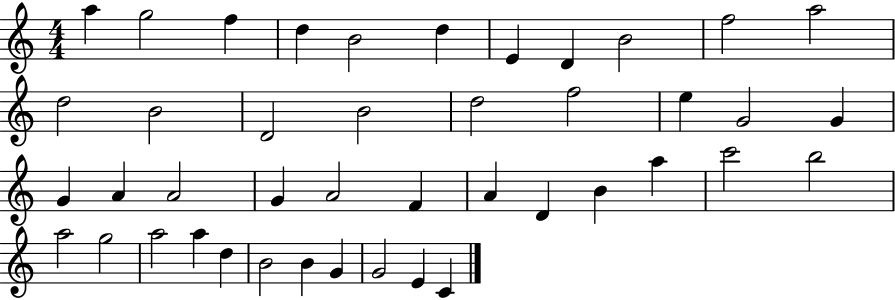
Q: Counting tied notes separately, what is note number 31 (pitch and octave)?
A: C6